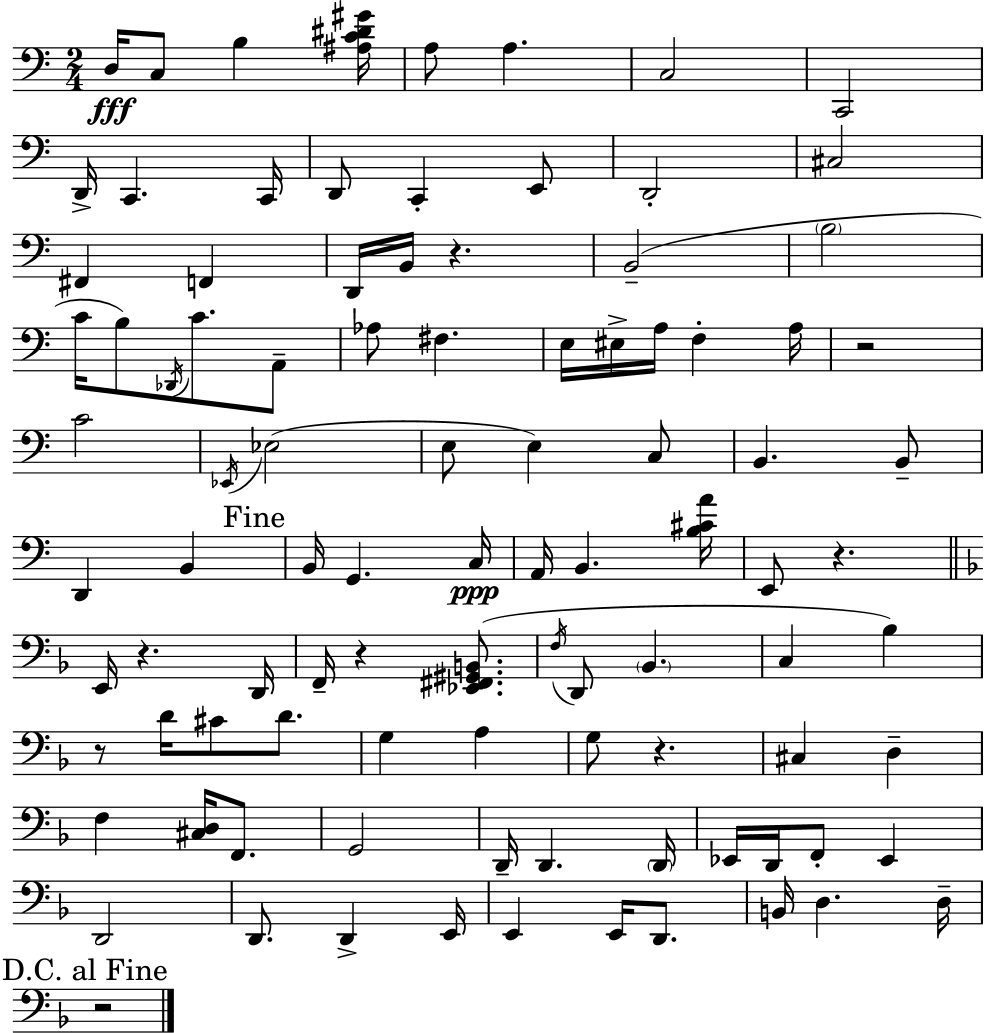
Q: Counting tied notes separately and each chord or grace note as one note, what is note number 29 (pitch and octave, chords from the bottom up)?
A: F#3